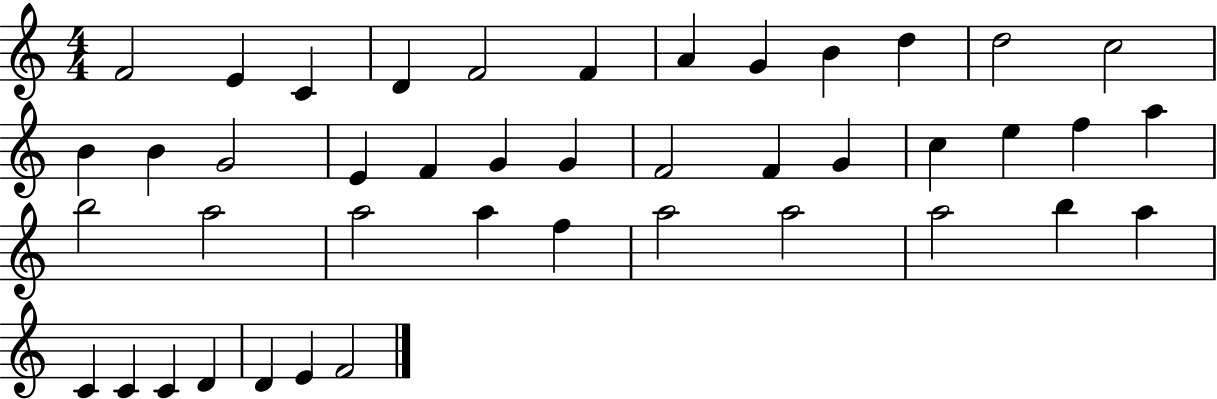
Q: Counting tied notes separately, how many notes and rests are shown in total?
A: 43